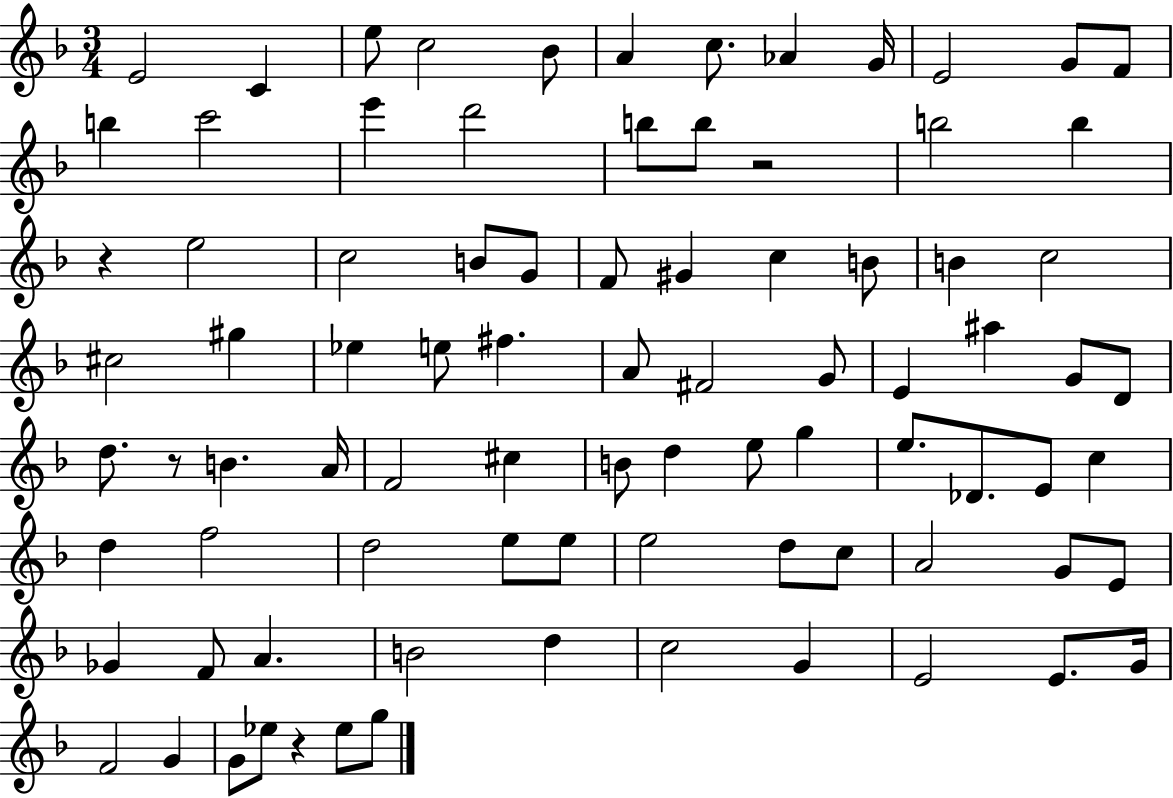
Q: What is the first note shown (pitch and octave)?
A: E4